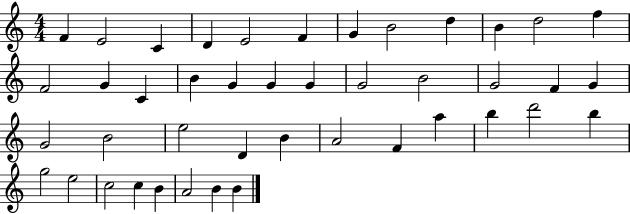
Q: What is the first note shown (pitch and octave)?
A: F4